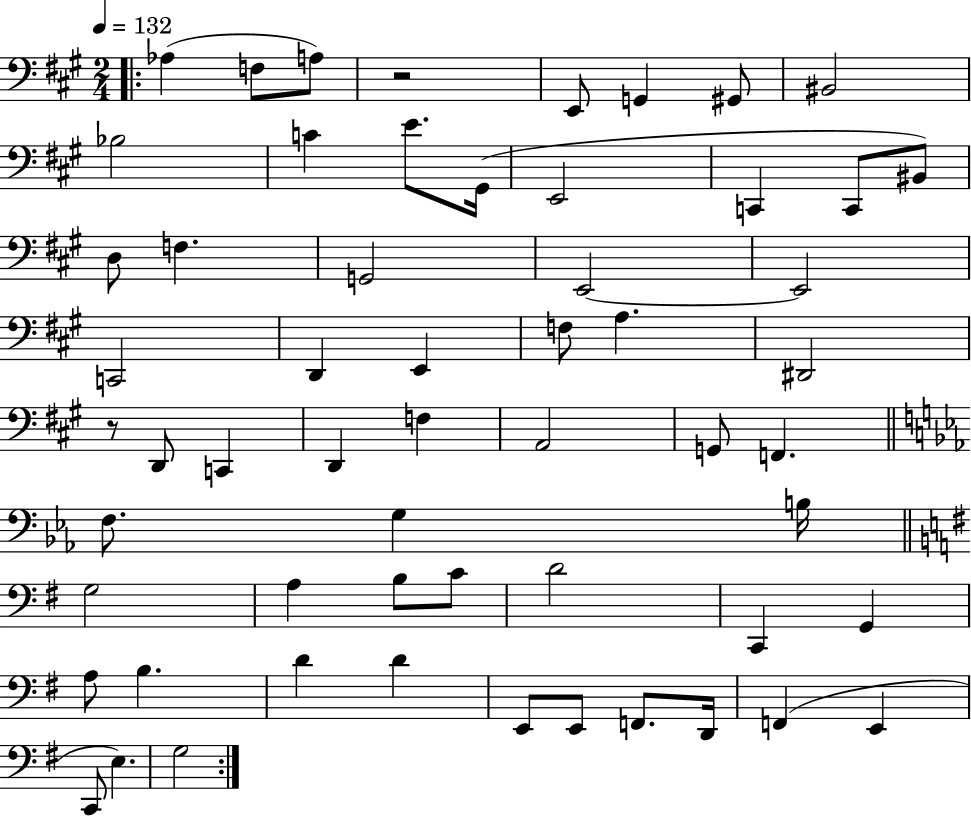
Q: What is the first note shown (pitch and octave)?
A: Ab3